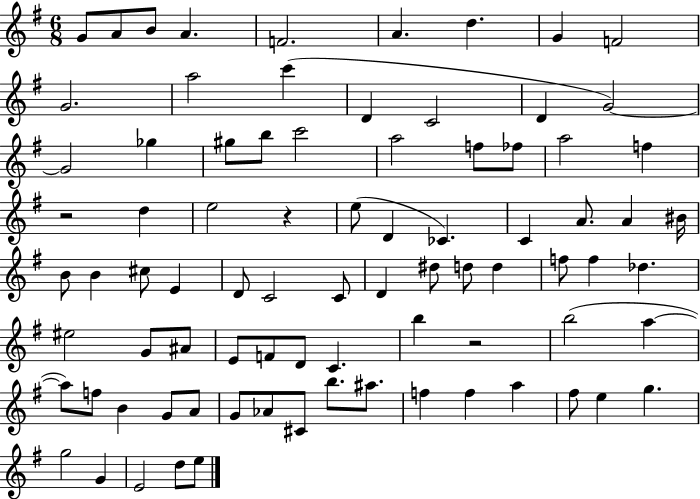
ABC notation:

X:1
T:
M:6/8
L:1/8
K:G
G A B A3 | =F6 | A3 d3 | G2 =F4 |
G6 | a4 (c'2 | D2 C4 | D2 G4-) |
G4 _g2 | ^g b c'4 | a4 =f _f | a4 =f2 |
z4 d2 | e4 z2 | (e D2 _C3) | C2 A3/2 A2 ^B/2 |
B B2 ^c E2 | D C4 C | D2 ^d =d =d2 | =f =f2 _d3 |
^e4 G ^A | E =F D C3 | b2 z4 | (b4 a2- |
a) =f B2 G A | G _A ^C b3/2 ^a3/2 | =f2 =f2 a2 | f e2 g3 |
g4 G2 | E4 d e |]